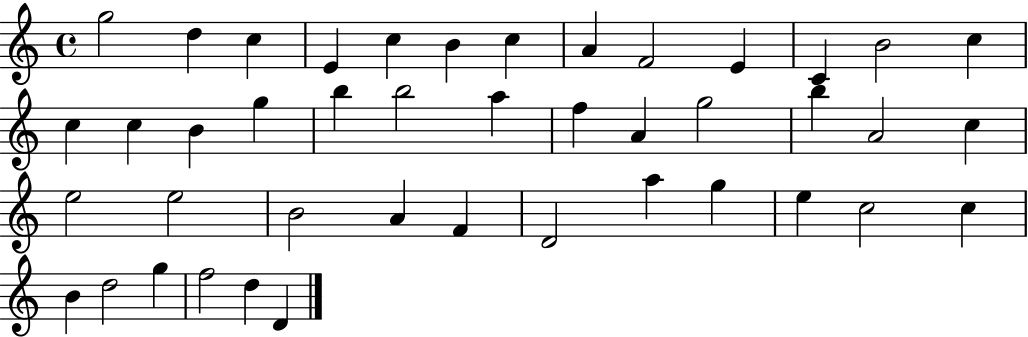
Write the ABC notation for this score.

X:1
T:
M:C
L:1/8
K:C
g4 d2 c2 | E2 c2 B2 c2 | A2 F4 E2 | C2 B4 c2 |
c2 c2 B2 g2 | b2 b4 a2 | f2 A2 g4 | b2 A4 c2 |
e4 e4 | B4 A2 F2 | D4 a2 g2 | e2 c4 c2 |
B2 d4 g2 | f4 d2 D2 |]